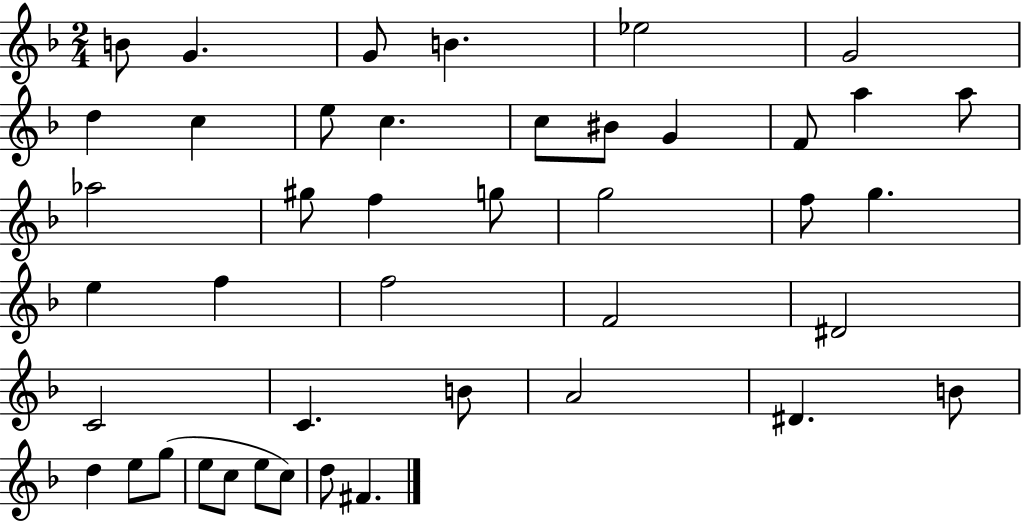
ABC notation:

X:1
T:
M:2/4
L:1/8
K:F
=B G3 | G =B3 | _e4 | G4 |
d2 c2 | e c3 | c ^B G2 | F a2 a |
_a4 | ^g f2 =g | g4 | f g3 |
e2 f2 | f4 | F4 | ^D4 |
C4 | C3 =B | A4 | ^D3 =B |
d2 e (g | e c e c) | d ^F3 |]